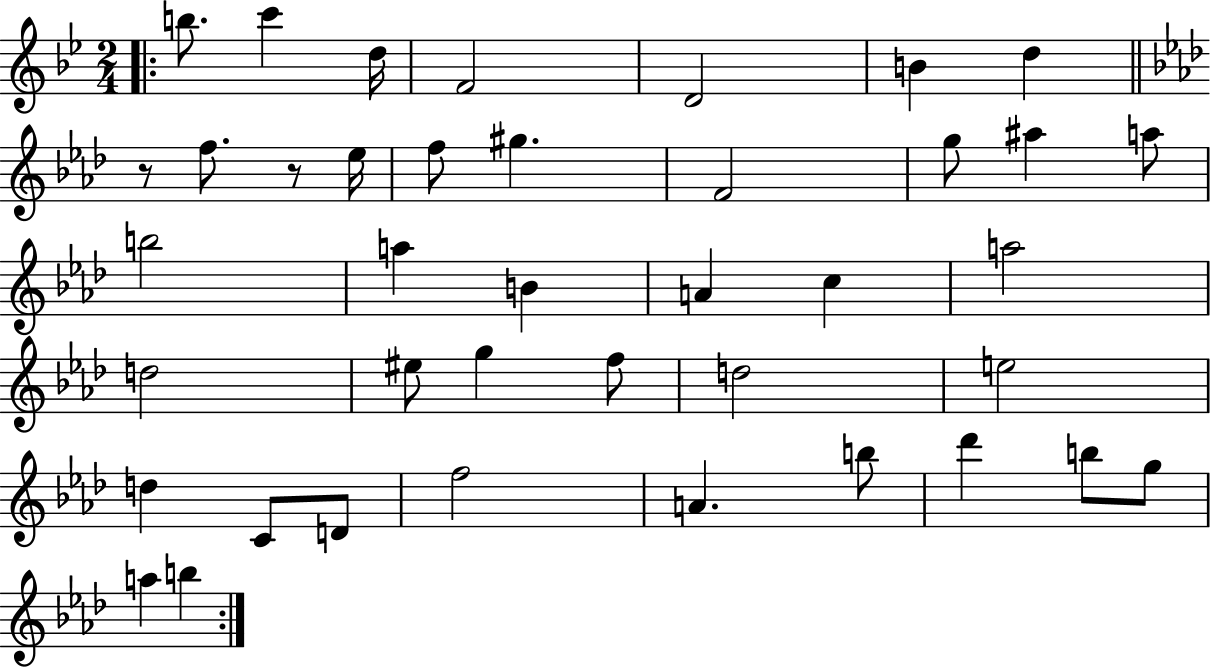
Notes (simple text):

B5/e. C6/q D5/s F4/h D4/h B4/q D5/q R/e F5/e. R/e Eb5/s F5/e G#5/q. F4/h G5/e A#5/q A5/e B5/h A5/q B4/q A4/q C5/q A5/h D5/h E#5/e G5/q F5/e D5/h E5/h D5/q C4/e D4/e F5/h A4/q. B5/e Db6/q B5/e G5/e A5/q B5/q